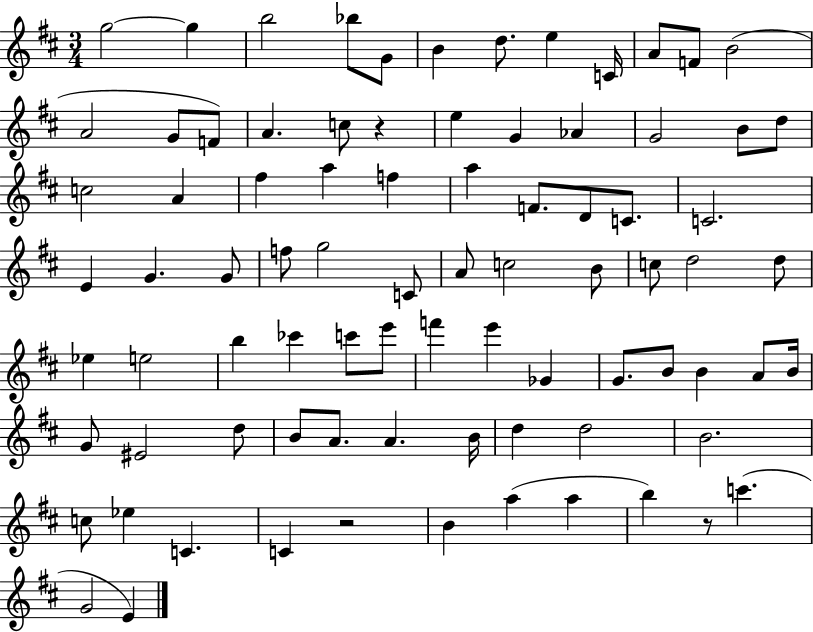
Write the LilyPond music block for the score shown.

{
  \clef treble
  \numericTimeSignature
  \time 3/4
  \key d \major
  g''2~ g''4 | b''2 bes''8 g'8 | b'4 d''8. e''4 c'16 | a'8 f'8 b'2( | \break a'2 g'8 f'8) | a'4. c''8 r4 | e''4 g'4 aes'4 | g'2 b'8 d''8 | \break c''2 a'4 | fis''4 a''4 f''4 | a''4 f'8. d'8 c'8. | c'2. | \break e'4 g'4. g'8 | f''8 g''2 c'8 | a'8 c''2 b'8 | c''8 d''2 d''8 | \break ees''4 e''2 | b''4 ces'''4 c'''8 e'''8 | f'''4 e'''4 ges'4 | g'8. b'8 b'4 a'8 b'16 | \break g'8 eis'2 d''8 | b'8 a'8. a'4. b'16 | d''4 d''2 | b'2. | \break c''8 ees''4 c'4. | c'4 r2 | b'4 a''4( a''4 | b''4) r8 c'''4.( | \break g'2 e'4) | \bar "|."
}